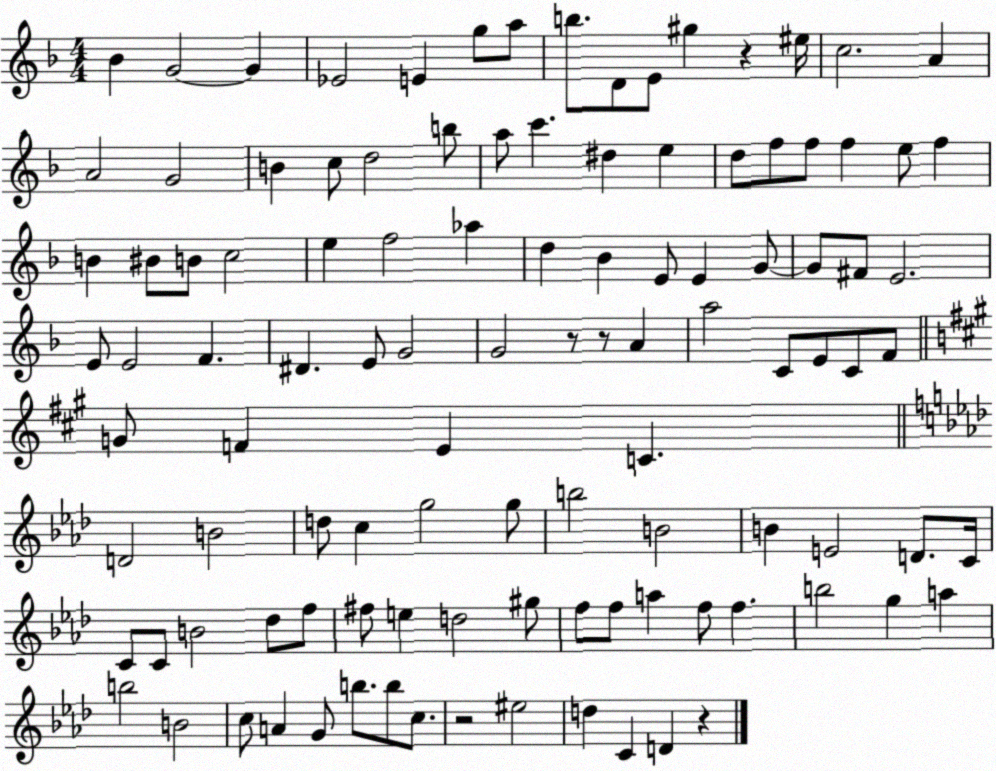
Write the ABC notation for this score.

X:1
T:
M:4/4
L:1/8
K:F
B2 G4- G2 | _E4 =E2 g a | =b3/2 D E ^g2 z2 ^e/2 | c6 A2 |
A4 G4 | =B2 c d4 =b | a c'3 ^d2 e2 | d f f f2 e f2 |
=B2 ^B =B c4 | e2 f4 _a2 | d2 B2 E E2 G- | G ^F E6 |
E E4 F3 | ^D3 E G4 | G4 z z A2 | a4 C E C F ||
K:A
=G =F2 E2 =C3 ||
K:Ab
=D4 =B4 | =d c2 g4 g | =b4 =B4 | =B2 =E4 =D3/2 C/2 |
C C =B4 d f | ^f =e2 =d4 ^g | f f =a2 f f3 | =b4 g2 =a2 |
=b4 =B4 | c =A2 G =b3/2 =b c3/2 | z4 ^e4 | =d2 C2 =D2 z2 |]